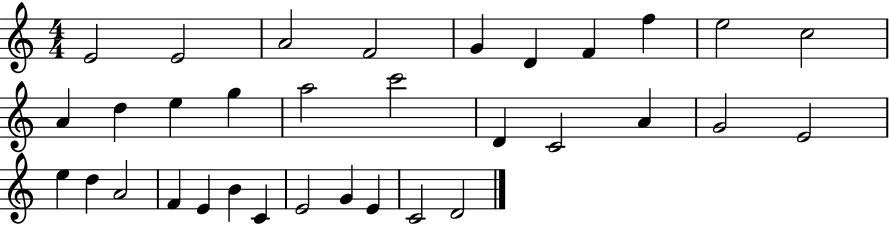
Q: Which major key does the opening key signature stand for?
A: C major